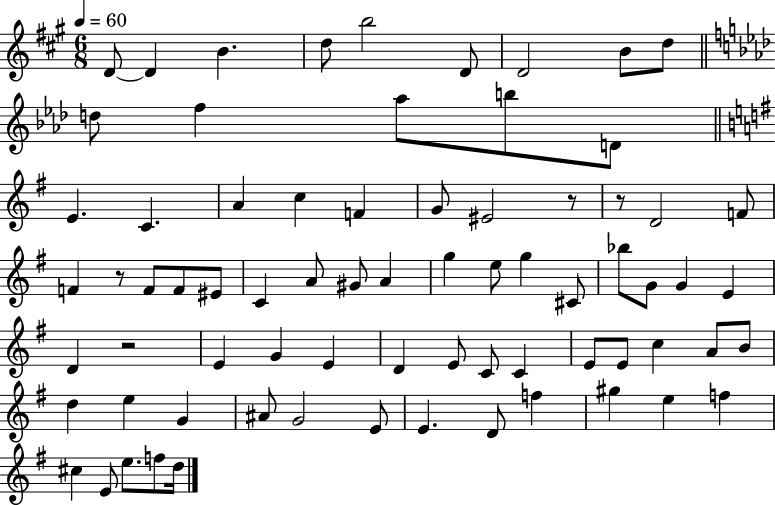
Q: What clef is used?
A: treble